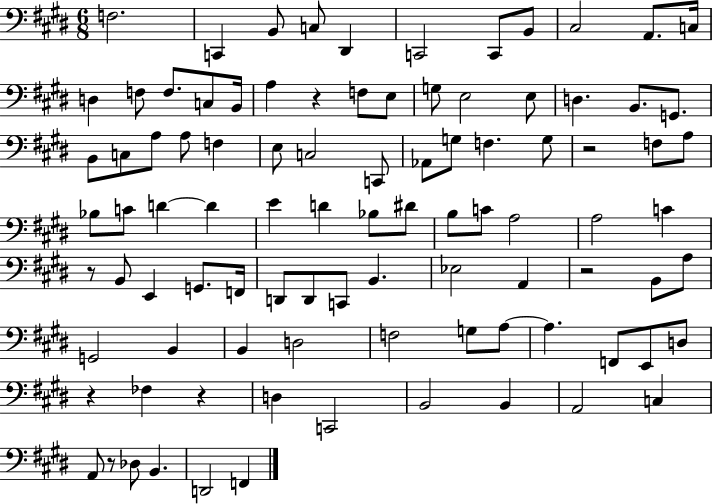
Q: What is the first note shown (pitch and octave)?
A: F3